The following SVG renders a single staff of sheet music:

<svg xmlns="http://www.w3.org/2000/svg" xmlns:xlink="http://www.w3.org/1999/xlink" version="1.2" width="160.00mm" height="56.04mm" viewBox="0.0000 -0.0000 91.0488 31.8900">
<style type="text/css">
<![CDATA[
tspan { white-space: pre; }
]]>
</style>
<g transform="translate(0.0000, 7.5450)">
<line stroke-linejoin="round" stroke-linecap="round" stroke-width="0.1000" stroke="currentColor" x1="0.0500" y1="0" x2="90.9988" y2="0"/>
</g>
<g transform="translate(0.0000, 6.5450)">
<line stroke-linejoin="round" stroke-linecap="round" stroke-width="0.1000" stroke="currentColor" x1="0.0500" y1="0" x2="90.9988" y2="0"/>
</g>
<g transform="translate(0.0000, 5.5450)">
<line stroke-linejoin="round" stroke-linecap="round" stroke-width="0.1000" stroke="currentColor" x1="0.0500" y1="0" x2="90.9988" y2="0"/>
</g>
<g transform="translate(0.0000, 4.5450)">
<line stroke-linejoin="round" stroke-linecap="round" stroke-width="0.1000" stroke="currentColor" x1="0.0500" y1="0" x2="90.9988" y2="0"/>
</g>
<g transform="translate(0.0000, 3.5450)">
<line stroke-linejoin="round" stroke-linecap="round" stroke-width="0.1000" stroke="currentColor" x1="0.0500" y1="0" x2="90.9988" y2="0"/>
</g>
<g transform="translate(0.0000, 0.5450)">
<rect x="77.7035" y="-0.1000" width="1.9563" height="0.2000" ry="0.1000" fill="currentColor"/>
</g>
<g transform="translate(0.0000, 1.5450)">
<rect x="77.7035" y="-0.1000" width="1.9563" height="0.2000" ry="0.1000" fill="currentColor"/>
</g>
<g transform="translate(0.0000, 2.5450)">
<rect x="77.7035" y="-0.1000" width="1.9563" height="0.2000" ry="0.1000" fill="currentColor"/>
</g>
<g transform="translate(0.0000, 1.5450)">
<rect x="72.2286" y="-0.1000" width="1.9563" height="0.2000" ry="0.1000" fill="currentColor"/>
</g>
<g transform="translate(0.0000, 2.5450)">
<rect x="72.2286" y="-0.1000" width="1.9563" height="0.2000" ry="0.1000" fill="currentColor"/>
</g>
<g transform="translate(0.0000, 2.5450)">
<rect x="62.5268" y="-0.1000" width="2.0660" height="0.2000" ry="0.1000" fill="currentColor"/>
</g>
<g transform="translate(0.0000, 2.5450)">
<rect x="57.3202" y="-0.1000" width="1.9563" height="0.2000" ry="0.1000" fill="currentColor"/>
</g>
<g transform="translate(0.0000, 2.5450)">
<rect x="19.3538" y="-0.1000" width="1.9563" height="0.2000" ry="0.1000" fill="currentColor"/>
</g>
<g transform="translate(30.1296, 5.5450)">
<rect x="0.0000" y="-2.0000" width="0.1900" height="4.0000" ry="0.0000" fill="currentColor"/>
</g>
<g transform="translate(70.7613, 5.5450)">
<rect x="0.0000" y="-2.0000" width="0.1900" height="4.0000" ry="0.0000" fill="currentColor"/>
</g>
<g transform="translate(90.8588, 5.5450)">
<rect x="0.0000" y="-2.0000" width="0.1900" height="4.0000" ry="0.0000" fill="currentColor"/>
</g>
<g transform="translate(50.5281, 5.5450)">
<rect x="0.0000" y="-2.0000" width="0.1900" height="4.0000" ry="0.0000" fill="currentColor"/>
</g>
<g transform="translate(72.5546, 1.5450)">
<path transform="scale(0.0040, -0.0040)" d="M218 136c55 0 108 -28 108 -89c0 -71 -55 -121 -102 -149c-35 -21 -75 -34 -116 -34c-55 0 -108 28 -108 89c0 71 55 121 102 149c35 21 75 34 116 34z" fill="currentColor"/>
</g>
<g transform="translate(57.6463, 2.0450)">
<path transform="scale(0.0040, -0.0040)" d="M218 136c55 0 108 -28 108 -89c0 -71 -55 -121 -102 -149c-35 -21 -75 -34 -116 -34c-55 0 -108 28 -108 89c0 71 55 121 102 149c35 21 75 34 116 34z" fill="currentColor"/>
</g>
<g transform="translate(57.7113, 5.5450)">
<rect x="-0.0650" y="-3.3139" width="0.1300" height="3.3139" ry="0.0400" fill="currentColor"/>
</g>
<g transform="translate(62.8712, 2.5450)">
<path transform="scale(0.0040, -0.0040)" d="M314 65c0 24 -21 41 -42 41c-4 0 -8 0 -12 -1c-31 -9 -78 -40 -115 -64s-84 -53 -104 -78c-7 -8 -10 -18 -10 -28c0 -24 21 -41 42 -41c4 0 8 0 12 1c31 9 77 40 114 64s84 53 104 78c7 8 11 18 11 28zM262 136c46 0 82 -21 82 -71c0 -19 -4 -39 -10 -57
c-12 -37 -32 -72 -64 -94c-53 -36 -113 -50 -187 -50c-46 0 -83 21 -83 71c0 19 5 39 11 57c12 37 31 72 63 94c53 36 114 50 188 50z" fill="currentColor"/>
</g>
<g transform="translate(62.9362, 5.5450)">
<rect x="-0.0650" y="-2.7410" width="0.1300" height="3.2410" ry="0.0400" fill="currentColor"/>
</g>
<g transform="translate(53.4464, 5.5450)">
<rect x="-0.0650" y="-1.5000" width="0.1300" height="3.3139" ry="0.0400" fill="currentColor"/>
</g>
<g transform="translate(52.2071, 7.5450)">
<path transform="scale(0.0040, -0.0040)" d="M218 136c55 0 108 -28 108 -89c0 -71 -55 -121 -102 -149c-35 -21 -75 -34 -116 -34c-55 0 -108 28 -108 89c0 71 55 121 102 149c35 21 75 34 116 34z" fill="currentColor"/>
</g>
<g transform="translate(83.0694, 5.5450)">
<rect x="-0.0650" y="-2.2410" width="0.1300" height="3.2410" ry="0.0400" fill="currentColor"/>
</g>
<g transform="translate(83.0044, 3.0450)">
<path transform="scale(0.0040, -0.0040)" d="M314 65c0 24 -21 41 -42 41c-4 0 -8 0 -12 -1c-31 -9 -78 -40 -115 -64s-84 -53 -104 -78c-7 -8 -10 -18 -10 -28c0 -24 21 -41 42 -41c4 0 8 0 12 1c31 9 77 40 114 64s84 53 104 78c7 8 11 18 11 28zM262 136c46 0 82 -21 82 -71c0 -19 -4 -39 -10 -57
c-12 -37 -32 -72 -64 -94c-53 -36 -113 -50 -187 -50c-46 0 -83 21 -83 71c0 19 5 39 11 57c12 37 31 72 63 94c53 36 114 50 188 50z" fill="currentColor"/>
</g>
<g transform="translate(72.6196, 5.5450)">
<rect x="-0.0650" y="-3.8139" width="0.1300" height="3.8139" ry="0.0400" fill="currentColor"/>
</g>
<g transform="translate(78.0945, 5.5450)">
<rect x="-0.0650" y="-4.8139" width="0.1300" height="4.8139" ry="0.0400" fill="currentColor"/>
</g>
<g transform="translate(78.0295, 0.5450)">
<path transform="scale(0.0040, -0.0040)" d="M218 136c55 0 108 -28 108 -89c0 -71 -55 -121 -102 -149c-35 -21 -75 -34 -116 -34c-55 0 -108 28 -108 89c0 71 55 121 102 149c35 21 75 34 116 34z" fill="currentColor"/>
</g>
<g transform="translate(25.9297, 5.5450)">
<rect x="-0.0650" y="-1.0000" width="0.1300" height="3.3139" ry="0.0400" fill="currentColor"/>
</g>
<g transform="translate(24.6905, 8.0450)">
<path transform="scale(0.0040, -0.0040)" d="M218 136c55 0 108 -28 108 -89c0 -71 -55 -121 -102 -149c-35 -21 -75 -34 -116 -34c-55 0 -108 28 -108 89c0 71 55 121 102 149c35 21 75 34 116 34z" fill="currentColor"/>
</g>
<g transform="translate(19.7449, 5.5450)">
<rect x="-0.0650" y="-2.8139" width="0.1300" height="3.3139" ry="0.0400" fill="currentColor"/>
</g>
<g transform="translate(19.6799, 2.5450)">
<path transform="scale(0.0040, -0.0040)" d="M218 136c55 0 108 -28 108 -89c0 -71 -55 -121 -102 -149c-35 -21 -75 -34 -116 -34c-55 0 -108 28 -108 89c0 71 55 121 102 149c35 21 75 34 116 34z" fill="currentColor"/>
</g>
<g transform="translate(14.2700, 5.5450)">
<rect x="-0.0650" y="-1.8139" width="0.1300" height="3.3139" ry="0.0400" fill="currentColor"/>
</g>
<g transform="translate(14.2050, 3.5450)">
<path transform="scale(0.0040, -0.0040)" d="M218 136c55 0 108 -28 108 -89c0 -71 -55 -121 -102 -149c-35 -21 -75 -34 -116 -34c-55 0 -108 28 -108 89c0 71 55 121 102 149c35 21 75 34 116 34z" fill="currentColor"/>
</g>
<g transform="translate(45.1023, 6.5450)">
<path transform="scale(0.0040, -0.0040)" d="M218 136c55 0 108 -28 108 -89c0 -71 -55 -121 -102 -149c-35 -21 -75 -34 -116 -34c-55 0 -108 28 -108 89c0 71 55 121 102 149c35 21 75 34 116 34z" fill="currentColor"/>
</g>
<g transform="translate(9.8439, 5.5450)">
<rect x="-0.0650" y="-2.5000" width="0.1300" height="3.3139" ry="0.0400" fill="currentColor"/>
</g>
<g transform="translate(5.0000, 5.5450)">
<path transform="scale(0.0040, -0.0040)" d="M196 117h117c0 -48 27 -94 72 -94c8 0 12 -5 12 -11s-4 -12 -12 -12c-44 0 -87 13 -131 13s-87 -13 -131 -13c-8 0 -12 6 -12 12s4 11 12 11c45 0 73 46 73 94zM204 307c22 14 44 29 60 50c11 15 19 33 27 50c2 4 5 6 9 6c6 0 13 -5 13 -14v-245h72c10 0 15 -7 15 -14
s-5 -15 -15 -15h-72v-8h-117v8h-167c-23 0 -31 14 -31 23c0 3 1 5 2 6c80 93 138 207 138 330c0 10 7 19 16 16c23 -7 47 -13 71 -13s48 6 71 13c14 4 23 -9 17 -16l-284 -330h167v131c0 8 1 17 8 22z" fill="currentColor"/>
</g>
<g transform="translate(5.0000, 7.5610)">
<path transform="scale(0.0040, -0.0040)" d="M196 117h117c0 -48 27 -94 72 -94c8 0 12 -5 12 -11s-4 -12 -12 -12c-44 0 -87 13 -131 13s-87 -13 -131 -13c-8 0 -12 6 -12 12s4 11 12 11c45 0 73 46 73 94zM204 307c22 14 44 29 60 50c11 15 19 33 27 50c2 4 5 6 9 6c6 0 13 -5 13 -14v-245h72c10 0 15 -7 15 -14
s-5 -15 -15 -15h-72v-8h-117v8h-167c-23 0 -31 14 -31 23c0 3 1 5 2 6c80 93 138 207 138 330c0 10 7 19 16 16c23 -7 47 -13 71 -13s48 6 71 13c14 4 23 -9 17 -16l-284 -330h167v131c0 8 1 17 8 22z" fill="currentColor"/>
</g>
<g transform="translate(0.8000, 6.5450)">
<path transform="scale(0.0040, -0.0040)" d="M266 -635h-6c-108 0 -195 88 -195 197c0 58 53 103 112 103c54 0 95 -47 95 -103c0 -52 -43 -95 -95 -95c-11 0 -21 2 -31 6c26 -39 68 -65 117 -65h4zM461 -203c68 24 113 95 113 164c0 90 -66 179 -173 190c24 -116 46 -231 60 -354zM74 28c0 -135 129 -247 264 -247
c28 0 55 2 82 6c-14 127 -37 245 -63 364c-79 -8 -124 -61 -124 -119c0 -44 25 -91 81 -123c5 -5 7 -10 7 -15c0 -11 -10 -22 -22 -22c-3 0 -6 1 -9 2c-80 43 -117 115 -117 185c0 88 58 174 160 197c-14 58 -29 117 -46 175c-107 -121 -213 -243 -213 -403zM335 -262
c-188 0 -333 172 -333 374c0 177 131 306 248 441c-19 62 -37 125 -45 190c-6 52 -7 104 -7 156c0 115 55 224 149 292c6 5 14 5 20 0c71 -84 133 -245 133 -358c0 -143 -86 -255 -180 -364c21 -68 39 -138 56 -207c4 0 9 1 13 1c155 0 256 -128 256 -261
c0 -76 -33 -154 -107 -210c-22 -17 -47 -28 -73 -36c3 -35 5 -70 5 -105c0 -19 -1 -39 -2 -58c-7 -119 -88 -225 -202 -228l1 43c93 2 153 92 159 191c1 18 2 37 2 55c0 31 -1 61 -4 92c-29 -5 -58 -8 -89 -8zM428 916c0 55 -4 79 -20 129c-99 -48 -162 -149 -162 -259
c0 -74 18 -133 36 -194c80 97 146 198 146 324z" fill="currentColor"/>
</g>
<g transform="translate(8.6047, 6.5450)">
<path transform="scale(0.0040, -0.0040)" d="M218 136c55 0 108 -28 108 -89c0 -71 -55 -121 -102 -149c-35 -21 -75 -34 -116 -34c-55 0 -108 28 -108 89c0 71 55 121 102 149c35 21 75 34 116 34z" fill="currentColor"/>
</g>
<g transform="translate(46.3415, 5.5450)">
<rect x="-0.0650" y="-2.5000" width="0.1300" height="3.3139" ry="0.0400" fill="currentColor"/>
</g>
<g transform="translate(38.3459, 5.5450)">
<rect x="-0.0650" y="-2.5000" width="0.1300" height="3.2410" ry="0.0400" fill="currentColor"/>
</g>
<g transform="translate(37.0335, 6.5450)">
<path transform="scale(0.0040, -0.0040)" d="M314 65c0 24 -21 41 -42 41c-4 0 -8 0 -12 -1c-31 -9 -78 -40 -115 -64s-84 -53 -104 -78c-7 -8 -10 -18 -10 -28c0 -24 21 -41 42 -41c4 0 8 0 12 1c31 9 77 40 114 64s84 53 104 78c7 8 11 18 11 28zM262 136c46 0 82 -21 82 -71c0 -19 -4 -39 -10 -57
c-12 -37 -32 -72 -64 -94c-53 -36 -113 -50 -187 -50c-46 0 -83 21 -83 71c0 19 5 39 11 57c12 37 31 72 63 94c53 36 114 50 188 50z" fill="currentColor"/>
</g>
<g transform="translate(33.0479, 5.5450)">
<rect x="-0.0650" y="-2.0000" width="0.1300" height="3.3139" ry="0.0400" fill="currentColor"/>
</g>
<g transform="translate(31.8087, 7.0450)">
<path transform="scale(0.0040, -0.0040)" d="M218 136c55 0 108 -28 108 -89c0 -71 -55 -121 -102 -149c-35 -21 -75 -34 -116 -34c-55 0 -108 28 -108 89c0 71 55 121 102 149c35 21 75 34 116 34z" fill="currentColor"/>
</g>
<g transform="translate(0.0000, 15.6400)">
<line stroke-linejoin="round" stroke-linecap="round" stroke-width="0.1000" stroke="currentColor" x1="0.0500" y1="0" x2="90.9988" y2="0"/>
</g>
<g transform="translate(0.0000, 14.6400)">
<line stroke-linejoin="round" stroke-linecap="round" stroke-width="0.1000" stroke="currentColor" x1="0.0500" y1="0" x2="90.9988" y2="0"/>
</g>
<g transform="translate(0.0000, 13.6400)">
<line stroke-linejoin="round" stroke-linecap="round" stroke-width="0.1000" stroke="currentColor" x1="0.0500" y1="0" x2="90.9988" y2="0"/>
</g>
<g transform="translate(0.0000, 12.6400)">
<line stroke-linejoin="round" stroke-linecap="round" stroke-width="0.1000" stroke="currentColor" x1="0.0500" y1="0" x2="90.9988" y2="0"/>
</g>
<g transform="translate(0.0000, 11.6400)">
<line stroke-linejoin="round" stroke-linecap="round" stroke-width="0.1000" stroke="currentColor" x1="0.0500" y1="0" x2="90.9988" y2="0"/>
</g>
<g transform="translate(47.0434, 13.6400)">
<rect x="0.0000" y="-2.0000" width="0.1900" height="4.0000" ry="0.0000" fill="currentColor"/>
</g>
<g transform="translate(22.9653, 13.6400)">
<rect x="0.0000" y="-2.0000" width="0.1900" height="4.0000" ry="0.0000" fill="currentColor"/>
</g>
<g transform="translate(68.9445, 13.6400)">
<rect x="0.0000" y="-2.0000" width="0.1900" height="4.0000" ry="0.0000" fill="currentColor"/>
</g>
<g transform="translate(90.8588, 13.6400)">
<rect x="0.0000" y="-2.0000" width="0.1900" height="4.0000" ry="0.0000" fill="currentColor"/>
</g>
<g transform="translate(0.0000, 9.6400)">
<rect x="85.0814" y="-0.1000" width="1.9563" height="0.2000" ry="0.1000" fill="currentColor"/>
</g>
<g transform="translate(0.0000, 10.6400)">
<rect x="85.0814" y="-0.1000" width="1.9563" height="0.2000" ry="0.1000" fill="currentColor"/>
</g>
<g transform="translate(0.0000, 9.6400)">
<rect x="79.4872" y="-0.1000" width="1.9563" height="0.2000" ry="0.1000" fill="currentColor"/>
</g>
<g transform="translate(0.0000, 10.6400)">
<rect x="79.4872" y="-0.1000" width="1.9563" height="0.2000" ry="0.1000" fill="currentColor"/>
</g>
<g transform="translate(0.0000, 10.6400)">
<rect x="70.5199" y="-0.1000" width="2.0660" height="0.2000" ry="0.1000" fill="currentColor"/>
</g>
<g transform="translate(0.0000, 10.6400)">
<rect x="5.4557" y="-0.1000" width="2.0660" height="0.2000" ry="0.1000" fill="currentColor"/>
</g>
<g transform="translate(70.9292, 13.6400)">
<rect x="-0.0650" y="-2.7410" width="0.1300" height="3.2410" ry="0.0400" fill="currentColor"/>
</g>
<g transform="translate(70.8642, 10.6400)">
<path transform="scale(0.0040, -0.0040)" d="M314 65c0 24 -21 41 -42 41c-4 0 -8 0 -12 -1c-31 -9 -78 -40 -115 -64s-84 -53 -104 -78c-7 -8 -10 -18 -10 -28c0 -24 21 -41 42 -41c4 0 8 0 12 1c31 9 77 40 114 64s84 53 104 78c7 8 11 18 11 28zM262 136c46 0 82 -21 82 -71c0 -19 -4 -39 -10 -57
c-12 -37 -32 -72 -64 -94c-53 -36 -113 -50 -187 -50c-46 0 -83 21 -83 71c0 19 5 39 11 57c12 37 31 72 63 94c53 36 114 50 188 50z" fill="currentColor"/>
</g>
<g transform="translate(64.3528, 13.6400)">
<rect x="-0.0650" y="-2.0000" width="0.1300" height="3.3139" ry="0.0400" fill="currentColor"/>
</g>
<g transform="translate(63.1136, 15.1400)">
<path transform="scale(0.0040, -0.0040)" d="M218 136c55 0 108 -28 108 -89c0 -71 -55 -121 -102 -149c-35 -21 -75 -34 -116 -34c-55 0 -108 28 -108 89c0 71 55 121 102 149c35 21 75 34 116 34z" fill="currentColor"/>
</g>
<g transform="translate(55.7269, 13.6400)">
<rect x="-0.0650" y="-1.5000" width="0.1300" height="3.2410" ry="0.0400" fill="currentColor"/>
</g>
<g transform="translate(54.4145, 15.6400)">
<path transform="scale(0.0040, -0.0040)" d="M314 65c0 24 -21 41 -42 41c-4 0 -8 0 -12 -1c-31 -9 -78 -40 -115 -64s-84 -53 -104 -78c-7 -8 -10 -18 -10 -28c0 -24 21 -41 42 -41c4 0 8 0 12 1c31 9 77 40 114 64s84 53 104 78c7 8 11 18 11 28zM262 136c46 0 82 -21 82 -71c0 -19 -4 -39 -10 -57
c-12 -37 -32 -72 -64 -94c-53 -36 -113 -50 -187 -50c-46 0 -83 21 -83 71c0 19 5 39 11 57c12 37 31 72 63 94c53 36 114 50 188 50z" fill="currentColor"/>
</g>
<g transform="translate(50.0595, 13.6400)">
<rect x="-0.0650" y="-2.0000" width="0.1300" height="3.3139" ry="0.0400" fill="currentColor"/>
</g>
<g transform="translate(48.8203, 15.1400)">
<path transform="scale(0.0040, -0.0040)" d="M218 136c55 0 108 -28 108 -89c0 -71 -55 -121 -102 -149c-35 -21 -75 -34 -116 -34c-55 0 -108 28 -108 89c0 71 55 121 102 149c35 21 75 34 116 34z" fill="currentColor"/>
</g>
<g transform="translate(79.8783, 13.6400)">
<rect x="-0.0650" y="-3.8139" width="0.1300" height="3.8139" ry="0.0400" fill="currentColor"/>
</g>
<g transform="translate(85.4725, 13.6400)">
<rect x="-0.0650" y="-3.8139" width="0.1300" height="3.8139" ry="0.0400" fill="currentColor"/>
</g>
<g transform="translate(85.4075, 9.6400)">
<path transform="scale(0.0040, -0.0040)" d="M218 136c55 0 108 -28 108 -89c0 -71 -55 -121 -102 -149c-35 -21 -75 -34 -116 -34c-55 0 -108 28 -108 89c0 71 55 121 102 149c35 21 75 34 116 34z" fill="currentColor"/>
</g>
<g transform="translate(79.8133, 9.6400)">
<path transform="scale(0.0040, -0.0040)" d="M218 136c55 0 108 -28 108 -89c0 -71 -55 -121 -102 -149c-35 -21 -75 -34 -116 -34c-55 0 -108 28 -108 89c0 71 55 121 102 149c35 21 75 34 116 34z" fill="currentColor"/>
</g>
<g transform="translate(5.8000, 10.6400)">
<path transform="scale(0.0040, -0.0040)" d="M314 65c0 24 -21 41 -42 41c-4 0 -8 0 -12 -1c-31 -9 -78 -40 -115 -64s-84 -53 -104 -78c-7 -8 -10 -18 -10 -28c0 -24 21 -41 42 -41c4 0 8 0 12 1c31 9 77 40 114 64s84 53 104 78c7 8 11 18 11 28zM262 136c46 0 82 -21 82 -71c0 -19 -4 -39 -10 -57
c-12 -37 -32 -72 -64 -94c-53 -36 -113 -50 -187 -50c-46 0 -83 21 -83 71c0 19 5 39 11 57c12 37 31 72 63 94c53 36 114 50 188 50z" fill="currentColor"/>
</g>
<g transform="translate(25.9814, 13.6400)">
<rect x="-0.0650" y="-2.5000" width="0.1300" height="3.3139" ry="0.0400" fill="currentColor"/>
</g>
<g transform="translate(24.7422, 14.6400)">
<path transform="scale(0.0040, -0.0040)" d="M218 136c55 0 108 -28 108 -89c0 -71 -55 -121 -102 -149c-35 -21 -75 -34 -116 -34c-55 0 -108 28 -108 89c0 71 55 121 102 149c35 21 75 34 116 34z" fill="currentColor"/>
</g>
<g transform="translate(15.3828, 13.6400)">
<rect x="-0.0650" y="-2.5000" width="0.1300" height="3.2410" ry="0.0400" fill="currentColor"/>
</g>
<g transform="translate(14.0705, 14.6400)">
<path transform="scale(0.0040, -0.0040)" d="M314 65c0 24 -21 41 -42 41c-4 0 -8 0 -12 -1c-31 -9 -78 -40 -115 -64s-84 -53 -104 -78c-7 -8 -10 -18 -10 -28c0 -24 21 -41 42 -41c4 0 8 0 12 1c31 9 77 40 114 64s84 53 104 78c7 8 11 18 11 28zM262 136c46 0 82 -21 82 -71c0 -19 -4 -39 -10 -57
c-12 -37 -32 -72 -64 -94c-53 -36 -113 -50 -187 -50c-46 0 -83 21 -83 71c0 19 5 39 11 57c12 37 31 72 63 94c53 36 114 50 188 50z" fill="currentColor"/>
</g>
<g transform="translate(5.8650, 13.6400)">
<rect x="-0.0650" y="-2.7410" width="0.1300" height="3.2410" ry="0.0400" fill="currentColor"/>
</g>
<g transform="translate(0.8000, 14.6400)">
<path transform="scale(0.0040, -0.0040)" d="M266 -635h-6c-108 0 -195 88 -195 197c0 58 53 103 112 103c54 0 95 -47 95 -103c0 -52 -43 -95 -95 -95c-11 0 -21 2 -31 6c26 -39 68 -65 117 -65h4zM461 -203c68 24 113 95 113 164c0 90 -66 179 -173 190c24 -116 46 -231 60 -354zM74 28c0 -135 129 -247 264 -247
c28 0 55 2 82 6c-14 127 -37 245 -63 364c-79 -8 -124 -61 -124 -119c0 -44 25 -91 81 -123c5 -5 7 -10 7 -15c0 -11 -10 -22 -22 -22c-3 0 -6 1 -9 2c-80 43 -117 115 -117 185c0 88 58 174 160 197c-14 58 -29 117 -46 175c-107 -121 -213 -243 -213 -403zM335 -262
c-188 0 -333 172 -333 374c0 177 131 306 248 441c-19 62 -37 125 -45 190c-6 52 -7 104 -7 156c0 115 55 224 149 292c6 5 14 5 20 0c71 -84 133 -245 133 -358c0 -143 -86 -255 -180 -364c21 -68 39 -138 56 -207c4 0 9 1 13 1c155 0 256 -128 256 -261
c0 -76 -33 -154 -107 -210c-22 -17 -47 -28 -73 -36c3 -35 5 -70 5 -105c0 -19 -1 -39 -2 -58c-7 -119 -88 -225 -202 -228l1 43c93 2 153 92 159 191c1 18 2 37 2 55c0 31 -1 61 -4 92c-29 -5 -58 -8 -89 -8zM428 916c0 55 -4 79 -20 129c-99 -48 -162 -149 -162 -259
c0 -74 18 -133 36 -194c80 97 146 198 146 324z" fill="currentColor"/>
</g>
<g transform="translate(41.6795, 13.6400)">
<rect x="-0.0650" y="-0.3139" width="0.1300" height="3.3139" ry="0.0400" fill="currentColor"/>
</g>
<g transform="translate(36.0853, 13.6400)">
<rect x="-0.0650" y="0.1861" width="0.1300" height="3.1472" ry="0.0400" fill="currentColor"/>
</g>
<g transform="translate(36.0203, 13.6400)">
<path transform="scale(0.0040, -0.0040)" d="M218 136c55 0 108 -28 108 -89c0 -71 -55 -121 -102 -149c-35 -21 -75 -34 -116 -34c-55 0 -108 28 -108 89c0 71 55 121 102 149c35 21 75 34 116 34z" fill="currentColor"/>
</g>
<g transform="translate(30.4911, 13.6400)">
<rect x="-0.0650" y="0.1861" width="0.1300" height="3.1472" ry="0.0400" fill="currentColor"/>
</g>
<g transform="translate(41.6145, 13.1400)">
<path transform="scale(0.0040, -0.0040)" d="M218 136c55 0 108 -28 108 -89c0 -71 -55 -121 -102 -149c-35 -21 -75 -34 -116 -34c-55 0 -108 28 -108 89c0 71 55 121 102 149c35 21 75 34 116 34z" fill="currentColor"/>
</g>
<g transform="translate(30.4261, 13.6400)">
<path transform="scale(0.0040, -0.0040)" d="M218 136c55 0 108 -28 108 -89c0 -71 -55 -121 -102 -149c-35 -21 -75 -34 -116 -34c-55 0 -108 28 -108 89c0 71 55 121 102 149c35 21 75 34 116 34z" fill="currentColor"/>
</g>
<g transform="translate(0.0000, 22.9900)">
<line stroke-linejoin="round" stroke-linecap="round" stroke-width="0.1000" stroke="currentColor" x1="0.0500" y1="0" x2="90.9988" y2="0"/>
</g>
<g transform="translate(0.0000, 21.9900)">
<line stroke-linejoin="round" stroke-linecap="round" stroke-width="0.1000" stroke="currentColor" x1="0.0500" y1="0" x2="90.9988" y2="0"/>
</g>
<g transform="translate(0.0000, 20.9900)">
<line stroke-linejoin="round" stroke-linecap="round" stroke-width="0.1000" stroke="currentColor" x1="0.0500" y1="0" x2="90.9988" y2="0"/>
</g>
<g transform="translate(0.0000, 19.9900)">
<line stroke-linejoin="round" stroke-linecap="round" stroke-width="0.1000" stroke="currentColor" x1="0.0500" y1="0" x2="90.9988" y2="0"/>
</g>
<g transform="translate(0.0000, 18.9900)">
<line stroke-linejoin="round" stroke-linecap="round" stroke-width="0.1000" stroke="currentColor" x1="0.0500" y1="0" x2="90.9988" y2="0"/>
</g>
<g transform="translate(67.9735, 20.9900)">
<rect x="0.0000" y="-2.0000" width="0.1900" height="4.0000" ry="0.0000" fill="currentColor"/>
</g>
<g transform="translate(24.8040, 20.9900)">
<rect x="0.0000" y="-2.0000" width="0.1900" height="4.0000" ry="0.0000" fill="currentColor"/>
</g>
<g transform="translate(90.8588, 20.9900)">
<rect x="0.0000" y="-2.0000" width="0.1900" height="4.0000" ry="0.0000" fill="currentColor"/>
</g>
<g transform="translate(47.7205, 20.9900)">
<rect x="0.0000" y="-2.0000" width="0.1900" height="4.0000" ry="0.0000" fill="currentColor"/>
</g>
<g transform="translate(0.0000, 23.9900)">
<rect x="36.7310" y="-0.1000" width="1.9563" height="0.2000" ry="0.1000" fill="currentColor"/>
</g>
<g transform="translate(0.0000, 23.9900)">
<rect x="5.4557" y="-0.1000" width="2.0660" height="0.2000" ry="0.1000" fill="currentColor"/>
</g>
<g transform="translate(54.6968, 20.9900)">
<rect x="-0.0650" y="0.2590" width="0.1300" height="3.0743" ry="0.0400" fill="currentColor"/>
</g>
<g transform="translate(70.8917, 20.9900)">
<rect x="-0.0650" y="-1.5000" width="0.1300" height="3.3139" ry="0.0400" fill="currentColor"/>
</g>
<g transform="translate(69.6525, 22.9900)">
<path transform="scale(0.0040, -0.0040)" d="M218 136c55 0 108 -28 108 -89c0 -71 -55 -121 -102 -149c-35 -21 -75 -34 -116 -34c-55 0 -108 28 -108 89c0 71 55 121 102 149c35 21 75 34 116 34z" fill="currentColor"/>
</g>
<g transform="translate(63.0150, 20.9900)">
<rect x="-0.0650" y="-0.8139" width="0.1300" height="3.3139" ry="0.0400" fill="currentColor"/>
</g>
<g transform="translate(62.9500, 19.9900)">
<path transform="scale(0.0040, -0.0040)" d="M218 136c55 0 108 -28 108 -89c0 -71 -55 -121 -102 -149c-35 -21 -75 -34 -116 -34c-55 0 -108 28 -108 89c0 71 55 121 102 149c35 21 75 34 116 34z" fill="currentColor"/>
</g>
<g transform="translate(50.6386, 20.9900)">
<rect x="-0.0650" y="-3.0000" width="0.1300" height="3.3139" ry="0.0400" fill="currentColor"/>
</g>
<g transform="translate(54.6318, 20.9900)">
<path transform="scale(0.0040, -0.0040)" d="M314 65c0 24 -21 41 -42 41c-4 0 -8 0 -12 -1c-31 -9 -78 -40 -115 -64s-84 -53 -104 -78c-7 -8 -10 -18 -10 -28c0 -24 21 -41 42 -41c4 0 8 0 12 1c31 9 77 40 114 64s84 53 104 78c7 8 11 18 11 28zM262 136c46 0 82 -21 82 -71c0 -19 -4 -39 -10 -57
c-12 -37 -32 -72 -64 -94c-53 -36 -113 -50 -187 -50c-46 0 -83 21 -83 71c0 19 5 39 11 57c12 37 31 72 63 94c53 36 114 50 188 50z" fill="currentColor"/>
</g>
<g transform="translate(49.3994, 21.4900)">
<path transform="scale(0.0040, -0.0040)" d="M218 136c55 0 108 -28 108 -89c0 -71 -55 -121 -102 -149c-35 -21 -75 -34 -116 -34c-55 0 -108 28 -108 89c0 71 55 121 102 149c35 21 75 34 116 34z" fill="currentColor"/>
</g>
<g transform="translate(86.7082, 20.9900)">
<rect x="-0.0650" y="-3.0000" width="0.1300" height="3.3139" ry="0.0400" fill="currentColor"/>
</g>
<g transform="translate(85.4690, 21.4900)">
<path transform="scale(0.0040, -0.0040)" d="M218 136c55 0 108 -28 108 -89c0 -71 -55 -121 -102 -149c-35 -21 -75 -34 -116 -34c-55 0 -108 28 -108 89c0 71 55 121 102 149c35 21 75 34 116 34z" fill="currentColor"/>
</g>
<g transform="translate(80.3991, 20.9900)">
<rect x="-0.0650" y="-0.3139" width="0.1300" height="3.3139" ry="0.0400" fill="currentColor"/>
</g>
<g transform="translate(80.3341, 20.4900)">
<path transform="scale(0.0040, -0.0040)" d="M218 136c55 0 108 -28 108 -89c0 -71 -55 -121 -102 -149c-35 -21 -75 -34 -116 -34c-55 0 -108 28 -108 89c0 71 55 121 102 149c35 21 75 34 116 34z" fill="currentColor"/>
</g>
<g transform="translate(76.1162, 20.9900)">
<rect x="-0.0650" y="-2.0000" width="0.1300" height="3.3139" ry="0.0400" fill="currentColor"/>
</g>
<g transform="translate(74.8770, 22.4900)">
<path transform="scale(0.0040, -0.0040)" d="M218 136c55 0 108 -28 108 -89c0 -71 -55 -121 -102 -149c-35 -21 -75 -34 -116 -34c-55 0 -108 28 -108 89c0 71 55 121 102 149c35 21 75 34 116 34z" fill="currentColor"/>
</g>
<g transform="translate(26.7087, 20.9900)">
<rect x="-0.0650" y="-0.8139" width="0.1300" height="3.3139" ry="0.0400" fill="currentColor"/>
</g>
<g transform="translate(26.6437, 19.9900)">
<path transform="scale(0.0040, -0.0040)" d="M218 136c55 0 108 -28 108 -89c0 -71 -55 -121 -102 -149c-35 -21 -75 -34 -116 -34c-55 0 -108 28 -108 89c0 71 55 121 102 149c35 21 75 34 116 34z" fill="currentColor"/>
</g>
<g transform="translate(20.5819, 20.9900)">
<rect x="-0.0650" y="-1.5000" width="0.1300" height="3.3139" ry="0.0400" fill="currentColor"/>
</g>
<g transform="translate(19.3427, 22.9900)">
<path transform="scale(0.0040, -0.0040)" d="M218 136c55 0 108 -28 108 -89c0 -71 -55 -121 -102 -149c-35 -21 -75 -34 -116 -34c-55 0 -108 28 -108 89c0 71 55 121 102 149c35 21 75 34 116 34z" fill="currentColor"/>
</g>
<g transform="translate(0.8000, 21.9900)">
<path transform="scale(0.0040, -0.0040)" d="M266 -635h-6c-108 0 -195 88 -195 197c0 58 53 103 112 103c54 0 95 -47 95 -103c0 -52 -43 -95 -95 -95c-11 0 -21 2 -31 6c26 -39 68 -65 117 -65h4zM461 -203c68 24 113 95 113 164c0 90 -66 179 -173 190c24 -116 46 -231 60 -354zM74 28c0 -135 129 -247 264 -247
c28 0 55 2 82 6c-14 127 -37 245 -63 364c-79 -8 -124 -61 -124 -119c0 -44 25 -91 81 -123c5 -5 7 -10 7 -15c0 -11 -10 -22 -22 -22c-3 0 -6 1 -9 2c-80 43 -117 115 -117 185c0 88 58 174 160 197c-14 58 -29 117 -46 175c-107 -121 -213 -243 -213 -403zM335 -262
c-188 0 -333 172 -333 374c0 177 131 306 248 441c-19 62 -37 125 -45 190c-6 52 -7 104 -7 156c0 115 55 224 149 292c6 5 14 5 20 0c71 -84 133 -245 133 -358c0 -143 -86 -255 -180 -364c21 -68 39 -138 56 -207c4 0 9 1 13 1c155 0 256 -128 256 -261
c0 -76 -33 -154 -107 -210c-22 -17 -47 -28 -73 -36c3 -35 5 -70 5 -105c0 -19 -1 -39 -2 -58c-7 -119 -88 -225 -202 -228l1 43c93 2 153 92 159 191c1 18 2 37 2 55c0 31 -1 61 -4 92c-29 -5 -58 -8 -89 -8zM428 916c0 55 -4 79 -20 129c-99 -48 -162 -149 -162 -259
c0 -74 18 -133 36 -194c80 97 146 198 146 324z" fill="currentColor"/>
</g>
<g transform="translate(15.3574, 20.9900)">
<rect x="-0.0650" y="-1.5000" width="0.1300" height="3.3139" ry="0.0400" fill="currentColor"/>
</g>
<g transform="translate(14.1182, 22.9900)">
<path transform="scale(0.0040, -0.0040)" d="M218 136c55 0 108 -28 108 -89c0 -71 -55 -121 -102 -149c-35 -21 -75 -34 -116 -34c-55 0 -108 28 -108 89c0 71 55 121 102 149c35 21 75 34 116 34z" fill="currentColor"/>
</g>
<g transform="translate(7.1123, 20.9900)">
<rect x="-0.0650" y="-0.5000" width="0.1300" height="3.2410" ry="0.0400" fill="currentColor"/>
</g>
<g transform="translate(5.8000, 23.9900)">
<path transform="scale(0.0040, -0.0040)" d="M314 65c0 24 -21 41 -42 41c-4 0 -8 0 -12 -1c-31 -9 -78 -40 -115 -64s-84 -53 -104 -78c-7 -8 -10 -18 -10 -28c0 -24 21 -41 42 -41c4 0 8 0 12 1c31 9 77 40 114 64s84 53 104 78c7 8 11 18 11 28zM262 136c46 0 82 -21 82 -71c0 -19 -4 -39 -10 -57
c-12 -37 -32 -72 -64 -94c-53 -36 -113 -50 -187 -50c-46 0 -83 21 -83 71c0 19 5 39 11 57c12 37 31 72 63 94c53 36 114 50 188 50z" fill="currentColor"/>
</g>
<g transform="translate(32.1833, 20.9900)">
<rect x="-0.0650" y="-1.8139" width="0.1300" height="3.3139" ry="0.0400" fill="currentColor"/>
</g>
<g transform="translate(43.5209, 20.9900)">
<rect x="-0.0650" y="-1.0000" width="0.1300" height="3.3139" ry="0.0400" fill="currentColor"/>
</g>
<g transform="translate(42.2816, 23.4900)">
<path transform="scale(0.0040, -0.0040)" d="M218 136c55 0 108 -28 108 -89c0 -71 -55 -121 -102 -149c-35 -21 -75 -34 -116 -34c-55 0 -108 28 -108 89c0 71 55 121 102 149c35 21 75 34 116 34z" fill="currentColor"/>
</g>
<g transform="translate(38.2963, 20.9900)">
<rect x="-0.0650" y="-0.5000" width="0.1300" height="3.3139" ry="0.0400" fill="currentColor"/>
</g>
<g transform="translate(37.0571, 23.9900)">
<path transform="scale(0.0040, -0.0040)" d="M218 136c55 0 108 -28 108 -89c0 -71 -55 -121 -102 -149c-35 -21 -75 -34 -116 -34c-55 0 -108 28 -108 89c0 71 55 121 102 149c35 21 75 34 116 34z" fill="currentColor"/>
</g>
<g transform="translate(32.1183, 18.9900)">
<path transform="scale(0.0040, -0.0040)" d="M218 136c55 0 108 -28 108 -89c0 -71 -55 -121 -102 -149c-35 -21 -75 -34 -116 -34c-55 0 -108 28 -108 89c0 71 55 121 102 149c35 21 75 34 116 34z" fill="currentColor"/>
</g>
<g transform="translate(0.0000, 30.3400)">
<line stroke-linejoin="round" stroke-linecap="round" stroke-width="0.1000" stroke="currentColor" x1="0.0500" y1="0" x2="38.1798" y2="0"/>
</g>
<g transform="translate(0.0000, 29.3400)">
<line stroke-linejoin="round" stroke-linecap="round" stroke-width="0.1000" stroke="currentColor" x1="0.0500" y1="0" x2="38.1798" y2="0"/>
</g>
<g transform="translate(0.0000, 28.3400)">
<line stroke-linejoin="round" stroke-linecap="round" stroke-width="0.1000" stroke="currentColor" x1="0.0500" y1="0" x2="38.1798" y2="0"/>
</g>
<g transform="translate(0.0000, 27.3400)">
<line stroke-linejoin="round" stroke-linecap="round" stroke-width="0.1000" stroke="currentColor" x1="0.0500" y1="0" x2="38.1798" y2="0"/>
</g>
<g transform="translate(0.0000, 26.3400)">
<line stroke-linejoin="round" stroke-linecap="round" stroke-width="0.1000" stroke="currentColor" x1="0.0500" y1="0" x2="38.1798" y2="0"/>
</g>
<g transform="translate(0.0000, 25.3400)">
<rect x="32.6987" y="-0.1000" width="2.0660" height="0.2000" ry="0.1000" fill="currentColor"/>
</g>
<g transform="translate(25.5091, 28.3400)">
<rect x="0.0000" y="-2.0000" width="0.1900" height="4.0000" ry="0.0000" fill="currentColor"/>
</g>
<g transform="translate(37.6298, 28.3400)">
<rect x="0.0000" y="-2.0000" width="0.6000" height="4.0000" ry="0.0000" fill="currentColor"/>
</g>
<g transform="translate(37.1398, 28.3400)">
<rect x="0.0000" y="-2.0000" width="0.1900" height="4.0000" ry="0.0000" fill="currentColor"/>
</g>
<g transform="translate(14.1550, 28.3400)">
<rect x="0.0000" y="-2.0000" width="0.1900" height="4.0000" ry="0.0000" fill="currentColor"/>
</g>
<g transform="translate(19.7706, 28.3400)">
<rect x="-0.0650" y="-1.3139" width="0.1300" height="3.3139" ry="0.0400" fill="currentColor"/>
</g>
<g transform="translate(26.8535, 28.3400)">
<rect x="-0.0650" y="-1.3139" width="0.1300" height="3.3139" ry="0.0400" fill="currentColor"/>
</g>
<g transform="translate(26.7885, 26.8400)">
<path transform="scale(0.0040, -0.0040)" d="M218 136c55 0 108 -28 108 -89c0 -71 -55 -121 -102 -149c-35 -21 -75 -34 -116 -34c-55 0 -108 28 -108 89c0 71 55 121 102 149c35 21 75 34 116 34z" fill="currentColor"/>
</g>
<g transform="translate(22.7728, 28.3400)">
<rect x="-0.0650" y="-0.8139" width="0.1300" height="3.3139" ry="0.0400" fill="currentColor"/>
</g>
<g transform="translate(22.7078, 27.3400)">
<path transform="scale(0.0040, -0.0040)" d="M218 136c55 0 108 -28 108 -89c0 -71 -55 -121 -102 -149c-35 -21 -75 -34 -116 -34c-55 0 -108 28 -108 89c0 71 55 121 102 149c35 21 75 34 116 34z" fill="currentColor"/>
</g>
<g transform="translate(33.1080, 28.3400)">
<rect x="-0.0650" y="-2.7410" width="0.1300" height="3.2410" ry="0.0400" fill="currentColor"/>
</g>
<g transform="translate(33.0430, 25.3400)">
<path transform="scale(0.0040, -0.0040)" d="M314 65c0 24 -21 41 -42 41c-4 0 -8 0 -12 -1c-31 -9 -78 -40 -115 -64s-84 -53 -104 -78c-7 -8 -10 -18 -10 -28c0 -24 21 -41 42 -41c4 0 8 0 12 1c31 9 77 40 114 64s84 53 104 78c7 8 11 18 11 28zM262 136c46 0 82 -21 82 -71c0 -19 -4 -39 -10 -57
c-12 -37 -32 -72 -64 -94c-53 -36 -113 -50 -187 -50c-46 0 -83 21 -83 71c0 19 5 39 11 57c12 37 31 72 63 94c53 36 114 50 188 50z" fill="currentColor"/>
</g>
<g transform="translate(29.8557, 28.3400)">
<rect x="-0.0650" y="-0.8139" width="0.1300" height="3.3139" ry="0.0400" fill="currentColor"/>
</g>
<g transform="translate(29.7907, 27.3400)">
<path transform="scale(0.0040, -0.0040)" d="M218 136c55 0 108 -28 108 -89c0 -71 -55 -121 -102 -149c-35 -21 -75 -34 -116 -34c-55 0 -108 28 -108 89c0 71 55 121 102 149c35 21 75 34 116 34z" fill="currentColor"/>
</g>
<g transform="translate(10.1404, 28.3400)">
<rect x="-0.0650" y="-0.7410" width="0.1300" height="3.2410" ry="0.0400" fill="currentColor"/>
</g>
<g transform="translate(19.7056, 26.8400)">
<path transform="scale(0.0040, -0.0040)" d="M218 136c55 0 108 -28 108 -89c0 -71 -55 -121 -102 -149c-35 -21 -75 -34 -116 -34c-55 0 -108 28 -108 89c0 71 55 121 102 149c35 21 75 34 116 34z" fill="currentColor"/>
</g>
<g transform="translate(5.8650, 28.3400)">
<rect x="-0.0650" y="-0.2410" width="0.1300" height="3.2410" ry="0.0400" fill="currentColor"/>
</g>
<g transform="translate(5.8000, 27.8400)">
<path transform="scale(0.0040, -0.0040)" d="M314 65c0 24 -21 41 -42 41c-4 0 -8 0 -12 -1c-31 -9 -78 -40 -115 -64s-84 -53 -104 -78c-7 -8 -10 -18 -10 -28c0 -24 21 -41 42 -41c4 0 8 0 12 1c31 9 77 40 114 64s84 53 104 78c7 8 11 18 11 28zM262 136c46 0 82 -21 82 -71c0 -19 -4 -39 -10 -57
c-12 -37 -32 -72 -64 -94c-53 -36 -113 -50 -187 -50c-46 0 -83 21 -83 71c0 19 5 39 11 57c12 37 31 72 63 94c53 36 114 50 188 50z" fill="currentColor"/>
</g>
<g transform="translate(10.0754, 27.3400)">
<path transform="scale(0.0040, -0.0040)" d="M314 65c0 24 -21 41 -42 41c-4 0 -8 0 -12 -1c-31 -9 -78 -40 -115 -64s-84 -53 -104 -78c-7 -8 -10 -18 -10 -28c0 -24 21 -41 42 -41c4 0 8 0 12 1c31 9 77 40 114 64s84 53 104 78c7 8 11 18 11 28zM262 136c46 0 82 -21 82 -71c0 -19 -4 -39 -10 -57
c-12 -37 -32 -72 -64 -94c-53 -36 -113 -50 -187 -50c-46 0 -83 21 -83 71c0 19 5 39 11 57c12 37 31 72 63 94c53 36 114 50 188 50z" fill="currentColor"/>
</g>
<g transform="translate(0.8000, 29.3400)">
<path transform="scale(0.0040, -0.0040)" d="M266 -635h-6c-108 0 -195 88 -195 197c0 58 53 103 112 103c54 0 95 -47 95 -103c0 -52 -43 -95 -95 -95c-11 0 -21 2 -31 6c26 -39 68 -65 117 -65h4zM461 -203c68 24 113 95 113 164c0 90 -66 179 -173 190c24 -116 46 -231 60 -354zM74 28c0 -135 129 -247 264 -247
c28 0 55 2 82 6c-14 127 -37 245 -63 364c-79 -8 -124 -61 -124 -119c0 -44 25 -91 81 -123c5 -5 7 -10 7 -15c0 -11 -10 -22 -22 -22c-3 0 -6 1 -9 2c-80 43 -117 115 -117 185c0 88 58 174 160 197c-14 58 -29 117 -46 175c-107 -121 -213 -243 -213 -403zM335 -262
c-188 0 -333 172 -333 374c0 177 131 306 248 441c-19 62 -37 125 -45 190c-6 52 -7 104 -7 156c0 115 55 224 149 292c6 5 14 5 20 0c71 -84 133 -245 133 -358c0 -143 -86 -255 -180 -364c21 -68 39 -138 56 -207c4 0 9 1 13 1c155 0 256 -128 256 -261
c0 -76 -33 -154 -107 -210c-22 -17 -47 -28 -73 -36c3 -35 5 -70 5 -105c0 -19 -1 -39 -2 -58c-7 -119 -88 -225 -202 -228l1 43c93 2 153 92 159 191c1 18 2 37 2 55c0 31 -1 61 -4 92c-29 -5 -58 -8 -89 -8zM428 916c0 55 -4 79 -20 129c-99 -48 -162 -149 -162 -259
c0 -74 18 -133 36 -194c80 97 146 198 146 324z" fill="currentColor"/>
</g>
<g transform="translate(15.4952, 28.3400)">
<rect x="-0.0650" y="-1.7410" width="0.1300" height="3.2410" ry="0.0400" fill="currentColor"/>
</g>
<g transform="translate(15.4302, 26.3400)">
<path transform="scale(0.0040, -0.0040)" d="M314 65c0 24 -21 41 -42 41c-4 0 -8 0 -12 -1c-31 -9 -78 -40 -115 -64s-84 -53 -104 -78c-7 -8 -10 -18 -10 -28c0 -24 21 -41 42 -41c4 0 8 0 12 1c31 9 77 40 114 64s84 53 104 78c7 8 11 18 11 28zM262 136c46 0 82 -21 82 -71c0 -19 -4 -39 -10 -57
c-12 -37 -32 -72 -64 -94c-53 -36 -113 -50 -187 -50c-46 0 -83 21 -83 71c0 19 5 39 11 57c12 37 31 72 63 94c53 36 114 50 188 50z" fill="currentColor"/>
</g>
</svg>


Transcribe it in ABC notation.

X:1
T:
M:4/4
L:1/8
K:C
G2 f2 a2 D2 | F2 G4 G2 | E2 b2 a4 | c'2 e'2 g4 |
a4 G4 | G2 B2 B2 c2 | F2 E4 F2 | a4 c'2 c'2 |
C4 E2 E2 | d2 f2 C2 D2 | A2 B4 d2 | E2 F2 c2 A2 |
c4 d4 | f4 e2 d2 | e2 d2 a4 |]